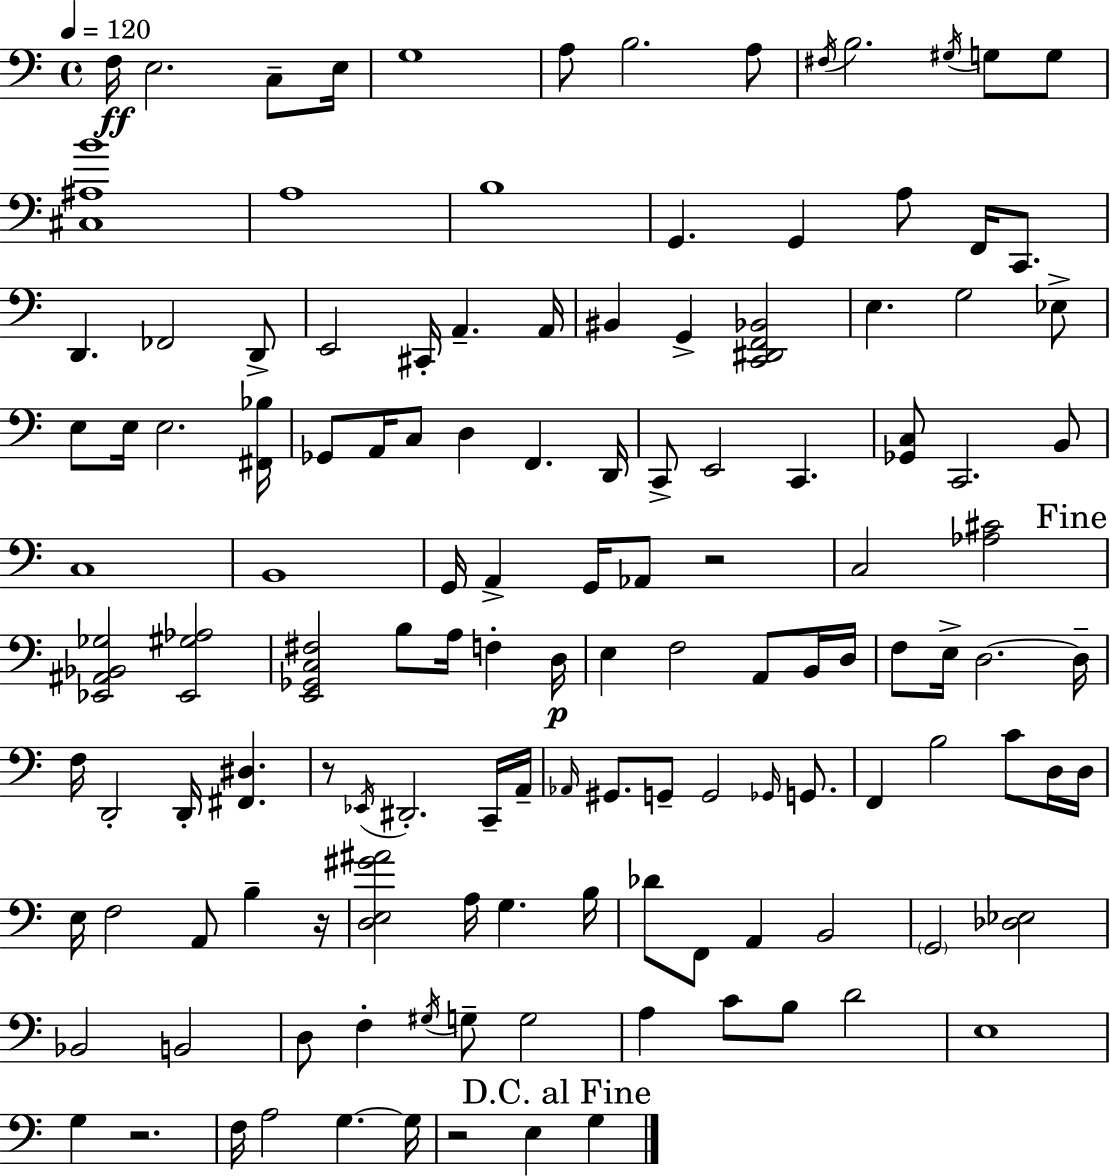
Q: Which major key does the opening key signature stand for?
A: C major